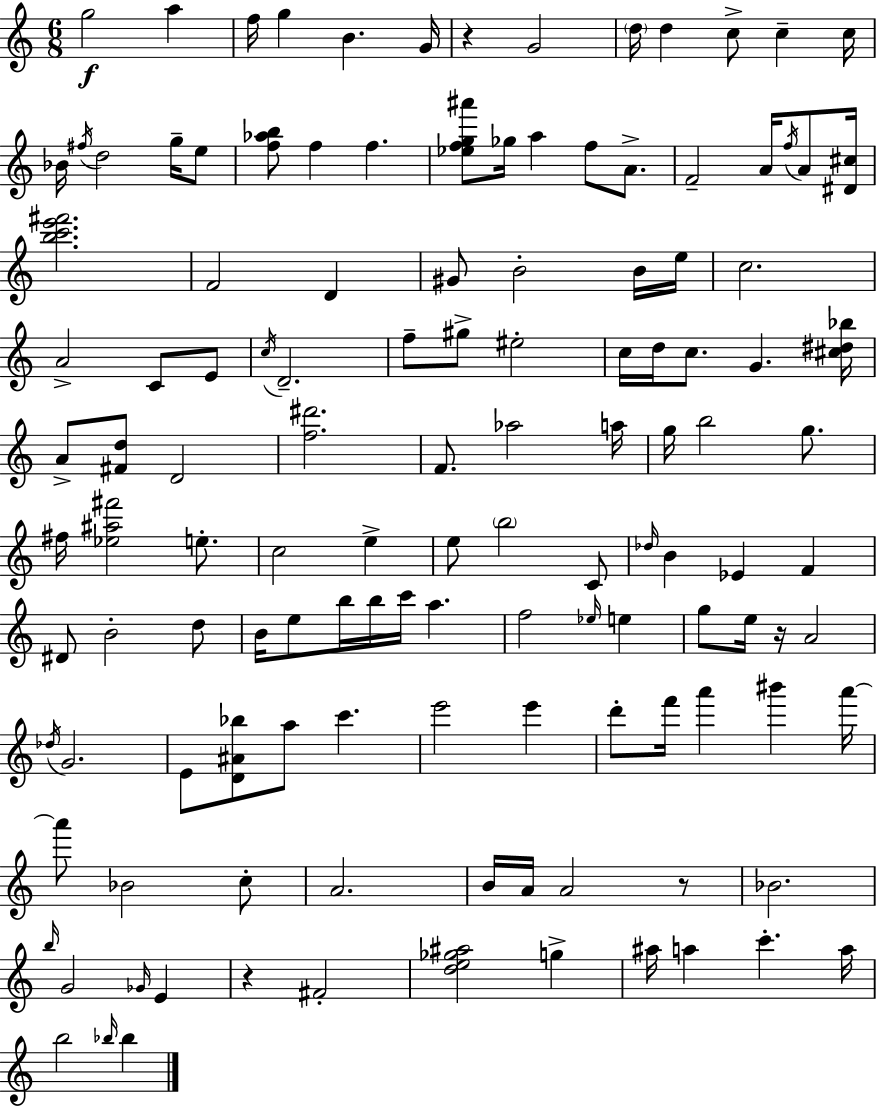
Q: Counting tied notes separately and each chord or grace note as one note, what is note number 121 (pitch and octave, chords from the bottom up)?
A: B5